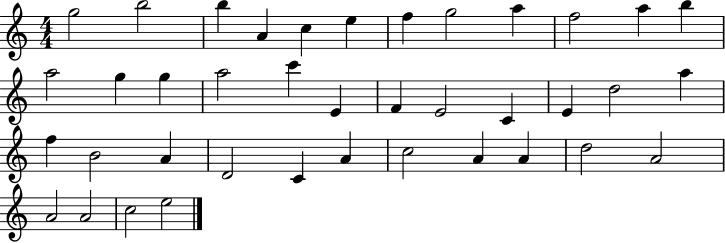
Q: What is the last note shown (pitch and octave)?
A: E5